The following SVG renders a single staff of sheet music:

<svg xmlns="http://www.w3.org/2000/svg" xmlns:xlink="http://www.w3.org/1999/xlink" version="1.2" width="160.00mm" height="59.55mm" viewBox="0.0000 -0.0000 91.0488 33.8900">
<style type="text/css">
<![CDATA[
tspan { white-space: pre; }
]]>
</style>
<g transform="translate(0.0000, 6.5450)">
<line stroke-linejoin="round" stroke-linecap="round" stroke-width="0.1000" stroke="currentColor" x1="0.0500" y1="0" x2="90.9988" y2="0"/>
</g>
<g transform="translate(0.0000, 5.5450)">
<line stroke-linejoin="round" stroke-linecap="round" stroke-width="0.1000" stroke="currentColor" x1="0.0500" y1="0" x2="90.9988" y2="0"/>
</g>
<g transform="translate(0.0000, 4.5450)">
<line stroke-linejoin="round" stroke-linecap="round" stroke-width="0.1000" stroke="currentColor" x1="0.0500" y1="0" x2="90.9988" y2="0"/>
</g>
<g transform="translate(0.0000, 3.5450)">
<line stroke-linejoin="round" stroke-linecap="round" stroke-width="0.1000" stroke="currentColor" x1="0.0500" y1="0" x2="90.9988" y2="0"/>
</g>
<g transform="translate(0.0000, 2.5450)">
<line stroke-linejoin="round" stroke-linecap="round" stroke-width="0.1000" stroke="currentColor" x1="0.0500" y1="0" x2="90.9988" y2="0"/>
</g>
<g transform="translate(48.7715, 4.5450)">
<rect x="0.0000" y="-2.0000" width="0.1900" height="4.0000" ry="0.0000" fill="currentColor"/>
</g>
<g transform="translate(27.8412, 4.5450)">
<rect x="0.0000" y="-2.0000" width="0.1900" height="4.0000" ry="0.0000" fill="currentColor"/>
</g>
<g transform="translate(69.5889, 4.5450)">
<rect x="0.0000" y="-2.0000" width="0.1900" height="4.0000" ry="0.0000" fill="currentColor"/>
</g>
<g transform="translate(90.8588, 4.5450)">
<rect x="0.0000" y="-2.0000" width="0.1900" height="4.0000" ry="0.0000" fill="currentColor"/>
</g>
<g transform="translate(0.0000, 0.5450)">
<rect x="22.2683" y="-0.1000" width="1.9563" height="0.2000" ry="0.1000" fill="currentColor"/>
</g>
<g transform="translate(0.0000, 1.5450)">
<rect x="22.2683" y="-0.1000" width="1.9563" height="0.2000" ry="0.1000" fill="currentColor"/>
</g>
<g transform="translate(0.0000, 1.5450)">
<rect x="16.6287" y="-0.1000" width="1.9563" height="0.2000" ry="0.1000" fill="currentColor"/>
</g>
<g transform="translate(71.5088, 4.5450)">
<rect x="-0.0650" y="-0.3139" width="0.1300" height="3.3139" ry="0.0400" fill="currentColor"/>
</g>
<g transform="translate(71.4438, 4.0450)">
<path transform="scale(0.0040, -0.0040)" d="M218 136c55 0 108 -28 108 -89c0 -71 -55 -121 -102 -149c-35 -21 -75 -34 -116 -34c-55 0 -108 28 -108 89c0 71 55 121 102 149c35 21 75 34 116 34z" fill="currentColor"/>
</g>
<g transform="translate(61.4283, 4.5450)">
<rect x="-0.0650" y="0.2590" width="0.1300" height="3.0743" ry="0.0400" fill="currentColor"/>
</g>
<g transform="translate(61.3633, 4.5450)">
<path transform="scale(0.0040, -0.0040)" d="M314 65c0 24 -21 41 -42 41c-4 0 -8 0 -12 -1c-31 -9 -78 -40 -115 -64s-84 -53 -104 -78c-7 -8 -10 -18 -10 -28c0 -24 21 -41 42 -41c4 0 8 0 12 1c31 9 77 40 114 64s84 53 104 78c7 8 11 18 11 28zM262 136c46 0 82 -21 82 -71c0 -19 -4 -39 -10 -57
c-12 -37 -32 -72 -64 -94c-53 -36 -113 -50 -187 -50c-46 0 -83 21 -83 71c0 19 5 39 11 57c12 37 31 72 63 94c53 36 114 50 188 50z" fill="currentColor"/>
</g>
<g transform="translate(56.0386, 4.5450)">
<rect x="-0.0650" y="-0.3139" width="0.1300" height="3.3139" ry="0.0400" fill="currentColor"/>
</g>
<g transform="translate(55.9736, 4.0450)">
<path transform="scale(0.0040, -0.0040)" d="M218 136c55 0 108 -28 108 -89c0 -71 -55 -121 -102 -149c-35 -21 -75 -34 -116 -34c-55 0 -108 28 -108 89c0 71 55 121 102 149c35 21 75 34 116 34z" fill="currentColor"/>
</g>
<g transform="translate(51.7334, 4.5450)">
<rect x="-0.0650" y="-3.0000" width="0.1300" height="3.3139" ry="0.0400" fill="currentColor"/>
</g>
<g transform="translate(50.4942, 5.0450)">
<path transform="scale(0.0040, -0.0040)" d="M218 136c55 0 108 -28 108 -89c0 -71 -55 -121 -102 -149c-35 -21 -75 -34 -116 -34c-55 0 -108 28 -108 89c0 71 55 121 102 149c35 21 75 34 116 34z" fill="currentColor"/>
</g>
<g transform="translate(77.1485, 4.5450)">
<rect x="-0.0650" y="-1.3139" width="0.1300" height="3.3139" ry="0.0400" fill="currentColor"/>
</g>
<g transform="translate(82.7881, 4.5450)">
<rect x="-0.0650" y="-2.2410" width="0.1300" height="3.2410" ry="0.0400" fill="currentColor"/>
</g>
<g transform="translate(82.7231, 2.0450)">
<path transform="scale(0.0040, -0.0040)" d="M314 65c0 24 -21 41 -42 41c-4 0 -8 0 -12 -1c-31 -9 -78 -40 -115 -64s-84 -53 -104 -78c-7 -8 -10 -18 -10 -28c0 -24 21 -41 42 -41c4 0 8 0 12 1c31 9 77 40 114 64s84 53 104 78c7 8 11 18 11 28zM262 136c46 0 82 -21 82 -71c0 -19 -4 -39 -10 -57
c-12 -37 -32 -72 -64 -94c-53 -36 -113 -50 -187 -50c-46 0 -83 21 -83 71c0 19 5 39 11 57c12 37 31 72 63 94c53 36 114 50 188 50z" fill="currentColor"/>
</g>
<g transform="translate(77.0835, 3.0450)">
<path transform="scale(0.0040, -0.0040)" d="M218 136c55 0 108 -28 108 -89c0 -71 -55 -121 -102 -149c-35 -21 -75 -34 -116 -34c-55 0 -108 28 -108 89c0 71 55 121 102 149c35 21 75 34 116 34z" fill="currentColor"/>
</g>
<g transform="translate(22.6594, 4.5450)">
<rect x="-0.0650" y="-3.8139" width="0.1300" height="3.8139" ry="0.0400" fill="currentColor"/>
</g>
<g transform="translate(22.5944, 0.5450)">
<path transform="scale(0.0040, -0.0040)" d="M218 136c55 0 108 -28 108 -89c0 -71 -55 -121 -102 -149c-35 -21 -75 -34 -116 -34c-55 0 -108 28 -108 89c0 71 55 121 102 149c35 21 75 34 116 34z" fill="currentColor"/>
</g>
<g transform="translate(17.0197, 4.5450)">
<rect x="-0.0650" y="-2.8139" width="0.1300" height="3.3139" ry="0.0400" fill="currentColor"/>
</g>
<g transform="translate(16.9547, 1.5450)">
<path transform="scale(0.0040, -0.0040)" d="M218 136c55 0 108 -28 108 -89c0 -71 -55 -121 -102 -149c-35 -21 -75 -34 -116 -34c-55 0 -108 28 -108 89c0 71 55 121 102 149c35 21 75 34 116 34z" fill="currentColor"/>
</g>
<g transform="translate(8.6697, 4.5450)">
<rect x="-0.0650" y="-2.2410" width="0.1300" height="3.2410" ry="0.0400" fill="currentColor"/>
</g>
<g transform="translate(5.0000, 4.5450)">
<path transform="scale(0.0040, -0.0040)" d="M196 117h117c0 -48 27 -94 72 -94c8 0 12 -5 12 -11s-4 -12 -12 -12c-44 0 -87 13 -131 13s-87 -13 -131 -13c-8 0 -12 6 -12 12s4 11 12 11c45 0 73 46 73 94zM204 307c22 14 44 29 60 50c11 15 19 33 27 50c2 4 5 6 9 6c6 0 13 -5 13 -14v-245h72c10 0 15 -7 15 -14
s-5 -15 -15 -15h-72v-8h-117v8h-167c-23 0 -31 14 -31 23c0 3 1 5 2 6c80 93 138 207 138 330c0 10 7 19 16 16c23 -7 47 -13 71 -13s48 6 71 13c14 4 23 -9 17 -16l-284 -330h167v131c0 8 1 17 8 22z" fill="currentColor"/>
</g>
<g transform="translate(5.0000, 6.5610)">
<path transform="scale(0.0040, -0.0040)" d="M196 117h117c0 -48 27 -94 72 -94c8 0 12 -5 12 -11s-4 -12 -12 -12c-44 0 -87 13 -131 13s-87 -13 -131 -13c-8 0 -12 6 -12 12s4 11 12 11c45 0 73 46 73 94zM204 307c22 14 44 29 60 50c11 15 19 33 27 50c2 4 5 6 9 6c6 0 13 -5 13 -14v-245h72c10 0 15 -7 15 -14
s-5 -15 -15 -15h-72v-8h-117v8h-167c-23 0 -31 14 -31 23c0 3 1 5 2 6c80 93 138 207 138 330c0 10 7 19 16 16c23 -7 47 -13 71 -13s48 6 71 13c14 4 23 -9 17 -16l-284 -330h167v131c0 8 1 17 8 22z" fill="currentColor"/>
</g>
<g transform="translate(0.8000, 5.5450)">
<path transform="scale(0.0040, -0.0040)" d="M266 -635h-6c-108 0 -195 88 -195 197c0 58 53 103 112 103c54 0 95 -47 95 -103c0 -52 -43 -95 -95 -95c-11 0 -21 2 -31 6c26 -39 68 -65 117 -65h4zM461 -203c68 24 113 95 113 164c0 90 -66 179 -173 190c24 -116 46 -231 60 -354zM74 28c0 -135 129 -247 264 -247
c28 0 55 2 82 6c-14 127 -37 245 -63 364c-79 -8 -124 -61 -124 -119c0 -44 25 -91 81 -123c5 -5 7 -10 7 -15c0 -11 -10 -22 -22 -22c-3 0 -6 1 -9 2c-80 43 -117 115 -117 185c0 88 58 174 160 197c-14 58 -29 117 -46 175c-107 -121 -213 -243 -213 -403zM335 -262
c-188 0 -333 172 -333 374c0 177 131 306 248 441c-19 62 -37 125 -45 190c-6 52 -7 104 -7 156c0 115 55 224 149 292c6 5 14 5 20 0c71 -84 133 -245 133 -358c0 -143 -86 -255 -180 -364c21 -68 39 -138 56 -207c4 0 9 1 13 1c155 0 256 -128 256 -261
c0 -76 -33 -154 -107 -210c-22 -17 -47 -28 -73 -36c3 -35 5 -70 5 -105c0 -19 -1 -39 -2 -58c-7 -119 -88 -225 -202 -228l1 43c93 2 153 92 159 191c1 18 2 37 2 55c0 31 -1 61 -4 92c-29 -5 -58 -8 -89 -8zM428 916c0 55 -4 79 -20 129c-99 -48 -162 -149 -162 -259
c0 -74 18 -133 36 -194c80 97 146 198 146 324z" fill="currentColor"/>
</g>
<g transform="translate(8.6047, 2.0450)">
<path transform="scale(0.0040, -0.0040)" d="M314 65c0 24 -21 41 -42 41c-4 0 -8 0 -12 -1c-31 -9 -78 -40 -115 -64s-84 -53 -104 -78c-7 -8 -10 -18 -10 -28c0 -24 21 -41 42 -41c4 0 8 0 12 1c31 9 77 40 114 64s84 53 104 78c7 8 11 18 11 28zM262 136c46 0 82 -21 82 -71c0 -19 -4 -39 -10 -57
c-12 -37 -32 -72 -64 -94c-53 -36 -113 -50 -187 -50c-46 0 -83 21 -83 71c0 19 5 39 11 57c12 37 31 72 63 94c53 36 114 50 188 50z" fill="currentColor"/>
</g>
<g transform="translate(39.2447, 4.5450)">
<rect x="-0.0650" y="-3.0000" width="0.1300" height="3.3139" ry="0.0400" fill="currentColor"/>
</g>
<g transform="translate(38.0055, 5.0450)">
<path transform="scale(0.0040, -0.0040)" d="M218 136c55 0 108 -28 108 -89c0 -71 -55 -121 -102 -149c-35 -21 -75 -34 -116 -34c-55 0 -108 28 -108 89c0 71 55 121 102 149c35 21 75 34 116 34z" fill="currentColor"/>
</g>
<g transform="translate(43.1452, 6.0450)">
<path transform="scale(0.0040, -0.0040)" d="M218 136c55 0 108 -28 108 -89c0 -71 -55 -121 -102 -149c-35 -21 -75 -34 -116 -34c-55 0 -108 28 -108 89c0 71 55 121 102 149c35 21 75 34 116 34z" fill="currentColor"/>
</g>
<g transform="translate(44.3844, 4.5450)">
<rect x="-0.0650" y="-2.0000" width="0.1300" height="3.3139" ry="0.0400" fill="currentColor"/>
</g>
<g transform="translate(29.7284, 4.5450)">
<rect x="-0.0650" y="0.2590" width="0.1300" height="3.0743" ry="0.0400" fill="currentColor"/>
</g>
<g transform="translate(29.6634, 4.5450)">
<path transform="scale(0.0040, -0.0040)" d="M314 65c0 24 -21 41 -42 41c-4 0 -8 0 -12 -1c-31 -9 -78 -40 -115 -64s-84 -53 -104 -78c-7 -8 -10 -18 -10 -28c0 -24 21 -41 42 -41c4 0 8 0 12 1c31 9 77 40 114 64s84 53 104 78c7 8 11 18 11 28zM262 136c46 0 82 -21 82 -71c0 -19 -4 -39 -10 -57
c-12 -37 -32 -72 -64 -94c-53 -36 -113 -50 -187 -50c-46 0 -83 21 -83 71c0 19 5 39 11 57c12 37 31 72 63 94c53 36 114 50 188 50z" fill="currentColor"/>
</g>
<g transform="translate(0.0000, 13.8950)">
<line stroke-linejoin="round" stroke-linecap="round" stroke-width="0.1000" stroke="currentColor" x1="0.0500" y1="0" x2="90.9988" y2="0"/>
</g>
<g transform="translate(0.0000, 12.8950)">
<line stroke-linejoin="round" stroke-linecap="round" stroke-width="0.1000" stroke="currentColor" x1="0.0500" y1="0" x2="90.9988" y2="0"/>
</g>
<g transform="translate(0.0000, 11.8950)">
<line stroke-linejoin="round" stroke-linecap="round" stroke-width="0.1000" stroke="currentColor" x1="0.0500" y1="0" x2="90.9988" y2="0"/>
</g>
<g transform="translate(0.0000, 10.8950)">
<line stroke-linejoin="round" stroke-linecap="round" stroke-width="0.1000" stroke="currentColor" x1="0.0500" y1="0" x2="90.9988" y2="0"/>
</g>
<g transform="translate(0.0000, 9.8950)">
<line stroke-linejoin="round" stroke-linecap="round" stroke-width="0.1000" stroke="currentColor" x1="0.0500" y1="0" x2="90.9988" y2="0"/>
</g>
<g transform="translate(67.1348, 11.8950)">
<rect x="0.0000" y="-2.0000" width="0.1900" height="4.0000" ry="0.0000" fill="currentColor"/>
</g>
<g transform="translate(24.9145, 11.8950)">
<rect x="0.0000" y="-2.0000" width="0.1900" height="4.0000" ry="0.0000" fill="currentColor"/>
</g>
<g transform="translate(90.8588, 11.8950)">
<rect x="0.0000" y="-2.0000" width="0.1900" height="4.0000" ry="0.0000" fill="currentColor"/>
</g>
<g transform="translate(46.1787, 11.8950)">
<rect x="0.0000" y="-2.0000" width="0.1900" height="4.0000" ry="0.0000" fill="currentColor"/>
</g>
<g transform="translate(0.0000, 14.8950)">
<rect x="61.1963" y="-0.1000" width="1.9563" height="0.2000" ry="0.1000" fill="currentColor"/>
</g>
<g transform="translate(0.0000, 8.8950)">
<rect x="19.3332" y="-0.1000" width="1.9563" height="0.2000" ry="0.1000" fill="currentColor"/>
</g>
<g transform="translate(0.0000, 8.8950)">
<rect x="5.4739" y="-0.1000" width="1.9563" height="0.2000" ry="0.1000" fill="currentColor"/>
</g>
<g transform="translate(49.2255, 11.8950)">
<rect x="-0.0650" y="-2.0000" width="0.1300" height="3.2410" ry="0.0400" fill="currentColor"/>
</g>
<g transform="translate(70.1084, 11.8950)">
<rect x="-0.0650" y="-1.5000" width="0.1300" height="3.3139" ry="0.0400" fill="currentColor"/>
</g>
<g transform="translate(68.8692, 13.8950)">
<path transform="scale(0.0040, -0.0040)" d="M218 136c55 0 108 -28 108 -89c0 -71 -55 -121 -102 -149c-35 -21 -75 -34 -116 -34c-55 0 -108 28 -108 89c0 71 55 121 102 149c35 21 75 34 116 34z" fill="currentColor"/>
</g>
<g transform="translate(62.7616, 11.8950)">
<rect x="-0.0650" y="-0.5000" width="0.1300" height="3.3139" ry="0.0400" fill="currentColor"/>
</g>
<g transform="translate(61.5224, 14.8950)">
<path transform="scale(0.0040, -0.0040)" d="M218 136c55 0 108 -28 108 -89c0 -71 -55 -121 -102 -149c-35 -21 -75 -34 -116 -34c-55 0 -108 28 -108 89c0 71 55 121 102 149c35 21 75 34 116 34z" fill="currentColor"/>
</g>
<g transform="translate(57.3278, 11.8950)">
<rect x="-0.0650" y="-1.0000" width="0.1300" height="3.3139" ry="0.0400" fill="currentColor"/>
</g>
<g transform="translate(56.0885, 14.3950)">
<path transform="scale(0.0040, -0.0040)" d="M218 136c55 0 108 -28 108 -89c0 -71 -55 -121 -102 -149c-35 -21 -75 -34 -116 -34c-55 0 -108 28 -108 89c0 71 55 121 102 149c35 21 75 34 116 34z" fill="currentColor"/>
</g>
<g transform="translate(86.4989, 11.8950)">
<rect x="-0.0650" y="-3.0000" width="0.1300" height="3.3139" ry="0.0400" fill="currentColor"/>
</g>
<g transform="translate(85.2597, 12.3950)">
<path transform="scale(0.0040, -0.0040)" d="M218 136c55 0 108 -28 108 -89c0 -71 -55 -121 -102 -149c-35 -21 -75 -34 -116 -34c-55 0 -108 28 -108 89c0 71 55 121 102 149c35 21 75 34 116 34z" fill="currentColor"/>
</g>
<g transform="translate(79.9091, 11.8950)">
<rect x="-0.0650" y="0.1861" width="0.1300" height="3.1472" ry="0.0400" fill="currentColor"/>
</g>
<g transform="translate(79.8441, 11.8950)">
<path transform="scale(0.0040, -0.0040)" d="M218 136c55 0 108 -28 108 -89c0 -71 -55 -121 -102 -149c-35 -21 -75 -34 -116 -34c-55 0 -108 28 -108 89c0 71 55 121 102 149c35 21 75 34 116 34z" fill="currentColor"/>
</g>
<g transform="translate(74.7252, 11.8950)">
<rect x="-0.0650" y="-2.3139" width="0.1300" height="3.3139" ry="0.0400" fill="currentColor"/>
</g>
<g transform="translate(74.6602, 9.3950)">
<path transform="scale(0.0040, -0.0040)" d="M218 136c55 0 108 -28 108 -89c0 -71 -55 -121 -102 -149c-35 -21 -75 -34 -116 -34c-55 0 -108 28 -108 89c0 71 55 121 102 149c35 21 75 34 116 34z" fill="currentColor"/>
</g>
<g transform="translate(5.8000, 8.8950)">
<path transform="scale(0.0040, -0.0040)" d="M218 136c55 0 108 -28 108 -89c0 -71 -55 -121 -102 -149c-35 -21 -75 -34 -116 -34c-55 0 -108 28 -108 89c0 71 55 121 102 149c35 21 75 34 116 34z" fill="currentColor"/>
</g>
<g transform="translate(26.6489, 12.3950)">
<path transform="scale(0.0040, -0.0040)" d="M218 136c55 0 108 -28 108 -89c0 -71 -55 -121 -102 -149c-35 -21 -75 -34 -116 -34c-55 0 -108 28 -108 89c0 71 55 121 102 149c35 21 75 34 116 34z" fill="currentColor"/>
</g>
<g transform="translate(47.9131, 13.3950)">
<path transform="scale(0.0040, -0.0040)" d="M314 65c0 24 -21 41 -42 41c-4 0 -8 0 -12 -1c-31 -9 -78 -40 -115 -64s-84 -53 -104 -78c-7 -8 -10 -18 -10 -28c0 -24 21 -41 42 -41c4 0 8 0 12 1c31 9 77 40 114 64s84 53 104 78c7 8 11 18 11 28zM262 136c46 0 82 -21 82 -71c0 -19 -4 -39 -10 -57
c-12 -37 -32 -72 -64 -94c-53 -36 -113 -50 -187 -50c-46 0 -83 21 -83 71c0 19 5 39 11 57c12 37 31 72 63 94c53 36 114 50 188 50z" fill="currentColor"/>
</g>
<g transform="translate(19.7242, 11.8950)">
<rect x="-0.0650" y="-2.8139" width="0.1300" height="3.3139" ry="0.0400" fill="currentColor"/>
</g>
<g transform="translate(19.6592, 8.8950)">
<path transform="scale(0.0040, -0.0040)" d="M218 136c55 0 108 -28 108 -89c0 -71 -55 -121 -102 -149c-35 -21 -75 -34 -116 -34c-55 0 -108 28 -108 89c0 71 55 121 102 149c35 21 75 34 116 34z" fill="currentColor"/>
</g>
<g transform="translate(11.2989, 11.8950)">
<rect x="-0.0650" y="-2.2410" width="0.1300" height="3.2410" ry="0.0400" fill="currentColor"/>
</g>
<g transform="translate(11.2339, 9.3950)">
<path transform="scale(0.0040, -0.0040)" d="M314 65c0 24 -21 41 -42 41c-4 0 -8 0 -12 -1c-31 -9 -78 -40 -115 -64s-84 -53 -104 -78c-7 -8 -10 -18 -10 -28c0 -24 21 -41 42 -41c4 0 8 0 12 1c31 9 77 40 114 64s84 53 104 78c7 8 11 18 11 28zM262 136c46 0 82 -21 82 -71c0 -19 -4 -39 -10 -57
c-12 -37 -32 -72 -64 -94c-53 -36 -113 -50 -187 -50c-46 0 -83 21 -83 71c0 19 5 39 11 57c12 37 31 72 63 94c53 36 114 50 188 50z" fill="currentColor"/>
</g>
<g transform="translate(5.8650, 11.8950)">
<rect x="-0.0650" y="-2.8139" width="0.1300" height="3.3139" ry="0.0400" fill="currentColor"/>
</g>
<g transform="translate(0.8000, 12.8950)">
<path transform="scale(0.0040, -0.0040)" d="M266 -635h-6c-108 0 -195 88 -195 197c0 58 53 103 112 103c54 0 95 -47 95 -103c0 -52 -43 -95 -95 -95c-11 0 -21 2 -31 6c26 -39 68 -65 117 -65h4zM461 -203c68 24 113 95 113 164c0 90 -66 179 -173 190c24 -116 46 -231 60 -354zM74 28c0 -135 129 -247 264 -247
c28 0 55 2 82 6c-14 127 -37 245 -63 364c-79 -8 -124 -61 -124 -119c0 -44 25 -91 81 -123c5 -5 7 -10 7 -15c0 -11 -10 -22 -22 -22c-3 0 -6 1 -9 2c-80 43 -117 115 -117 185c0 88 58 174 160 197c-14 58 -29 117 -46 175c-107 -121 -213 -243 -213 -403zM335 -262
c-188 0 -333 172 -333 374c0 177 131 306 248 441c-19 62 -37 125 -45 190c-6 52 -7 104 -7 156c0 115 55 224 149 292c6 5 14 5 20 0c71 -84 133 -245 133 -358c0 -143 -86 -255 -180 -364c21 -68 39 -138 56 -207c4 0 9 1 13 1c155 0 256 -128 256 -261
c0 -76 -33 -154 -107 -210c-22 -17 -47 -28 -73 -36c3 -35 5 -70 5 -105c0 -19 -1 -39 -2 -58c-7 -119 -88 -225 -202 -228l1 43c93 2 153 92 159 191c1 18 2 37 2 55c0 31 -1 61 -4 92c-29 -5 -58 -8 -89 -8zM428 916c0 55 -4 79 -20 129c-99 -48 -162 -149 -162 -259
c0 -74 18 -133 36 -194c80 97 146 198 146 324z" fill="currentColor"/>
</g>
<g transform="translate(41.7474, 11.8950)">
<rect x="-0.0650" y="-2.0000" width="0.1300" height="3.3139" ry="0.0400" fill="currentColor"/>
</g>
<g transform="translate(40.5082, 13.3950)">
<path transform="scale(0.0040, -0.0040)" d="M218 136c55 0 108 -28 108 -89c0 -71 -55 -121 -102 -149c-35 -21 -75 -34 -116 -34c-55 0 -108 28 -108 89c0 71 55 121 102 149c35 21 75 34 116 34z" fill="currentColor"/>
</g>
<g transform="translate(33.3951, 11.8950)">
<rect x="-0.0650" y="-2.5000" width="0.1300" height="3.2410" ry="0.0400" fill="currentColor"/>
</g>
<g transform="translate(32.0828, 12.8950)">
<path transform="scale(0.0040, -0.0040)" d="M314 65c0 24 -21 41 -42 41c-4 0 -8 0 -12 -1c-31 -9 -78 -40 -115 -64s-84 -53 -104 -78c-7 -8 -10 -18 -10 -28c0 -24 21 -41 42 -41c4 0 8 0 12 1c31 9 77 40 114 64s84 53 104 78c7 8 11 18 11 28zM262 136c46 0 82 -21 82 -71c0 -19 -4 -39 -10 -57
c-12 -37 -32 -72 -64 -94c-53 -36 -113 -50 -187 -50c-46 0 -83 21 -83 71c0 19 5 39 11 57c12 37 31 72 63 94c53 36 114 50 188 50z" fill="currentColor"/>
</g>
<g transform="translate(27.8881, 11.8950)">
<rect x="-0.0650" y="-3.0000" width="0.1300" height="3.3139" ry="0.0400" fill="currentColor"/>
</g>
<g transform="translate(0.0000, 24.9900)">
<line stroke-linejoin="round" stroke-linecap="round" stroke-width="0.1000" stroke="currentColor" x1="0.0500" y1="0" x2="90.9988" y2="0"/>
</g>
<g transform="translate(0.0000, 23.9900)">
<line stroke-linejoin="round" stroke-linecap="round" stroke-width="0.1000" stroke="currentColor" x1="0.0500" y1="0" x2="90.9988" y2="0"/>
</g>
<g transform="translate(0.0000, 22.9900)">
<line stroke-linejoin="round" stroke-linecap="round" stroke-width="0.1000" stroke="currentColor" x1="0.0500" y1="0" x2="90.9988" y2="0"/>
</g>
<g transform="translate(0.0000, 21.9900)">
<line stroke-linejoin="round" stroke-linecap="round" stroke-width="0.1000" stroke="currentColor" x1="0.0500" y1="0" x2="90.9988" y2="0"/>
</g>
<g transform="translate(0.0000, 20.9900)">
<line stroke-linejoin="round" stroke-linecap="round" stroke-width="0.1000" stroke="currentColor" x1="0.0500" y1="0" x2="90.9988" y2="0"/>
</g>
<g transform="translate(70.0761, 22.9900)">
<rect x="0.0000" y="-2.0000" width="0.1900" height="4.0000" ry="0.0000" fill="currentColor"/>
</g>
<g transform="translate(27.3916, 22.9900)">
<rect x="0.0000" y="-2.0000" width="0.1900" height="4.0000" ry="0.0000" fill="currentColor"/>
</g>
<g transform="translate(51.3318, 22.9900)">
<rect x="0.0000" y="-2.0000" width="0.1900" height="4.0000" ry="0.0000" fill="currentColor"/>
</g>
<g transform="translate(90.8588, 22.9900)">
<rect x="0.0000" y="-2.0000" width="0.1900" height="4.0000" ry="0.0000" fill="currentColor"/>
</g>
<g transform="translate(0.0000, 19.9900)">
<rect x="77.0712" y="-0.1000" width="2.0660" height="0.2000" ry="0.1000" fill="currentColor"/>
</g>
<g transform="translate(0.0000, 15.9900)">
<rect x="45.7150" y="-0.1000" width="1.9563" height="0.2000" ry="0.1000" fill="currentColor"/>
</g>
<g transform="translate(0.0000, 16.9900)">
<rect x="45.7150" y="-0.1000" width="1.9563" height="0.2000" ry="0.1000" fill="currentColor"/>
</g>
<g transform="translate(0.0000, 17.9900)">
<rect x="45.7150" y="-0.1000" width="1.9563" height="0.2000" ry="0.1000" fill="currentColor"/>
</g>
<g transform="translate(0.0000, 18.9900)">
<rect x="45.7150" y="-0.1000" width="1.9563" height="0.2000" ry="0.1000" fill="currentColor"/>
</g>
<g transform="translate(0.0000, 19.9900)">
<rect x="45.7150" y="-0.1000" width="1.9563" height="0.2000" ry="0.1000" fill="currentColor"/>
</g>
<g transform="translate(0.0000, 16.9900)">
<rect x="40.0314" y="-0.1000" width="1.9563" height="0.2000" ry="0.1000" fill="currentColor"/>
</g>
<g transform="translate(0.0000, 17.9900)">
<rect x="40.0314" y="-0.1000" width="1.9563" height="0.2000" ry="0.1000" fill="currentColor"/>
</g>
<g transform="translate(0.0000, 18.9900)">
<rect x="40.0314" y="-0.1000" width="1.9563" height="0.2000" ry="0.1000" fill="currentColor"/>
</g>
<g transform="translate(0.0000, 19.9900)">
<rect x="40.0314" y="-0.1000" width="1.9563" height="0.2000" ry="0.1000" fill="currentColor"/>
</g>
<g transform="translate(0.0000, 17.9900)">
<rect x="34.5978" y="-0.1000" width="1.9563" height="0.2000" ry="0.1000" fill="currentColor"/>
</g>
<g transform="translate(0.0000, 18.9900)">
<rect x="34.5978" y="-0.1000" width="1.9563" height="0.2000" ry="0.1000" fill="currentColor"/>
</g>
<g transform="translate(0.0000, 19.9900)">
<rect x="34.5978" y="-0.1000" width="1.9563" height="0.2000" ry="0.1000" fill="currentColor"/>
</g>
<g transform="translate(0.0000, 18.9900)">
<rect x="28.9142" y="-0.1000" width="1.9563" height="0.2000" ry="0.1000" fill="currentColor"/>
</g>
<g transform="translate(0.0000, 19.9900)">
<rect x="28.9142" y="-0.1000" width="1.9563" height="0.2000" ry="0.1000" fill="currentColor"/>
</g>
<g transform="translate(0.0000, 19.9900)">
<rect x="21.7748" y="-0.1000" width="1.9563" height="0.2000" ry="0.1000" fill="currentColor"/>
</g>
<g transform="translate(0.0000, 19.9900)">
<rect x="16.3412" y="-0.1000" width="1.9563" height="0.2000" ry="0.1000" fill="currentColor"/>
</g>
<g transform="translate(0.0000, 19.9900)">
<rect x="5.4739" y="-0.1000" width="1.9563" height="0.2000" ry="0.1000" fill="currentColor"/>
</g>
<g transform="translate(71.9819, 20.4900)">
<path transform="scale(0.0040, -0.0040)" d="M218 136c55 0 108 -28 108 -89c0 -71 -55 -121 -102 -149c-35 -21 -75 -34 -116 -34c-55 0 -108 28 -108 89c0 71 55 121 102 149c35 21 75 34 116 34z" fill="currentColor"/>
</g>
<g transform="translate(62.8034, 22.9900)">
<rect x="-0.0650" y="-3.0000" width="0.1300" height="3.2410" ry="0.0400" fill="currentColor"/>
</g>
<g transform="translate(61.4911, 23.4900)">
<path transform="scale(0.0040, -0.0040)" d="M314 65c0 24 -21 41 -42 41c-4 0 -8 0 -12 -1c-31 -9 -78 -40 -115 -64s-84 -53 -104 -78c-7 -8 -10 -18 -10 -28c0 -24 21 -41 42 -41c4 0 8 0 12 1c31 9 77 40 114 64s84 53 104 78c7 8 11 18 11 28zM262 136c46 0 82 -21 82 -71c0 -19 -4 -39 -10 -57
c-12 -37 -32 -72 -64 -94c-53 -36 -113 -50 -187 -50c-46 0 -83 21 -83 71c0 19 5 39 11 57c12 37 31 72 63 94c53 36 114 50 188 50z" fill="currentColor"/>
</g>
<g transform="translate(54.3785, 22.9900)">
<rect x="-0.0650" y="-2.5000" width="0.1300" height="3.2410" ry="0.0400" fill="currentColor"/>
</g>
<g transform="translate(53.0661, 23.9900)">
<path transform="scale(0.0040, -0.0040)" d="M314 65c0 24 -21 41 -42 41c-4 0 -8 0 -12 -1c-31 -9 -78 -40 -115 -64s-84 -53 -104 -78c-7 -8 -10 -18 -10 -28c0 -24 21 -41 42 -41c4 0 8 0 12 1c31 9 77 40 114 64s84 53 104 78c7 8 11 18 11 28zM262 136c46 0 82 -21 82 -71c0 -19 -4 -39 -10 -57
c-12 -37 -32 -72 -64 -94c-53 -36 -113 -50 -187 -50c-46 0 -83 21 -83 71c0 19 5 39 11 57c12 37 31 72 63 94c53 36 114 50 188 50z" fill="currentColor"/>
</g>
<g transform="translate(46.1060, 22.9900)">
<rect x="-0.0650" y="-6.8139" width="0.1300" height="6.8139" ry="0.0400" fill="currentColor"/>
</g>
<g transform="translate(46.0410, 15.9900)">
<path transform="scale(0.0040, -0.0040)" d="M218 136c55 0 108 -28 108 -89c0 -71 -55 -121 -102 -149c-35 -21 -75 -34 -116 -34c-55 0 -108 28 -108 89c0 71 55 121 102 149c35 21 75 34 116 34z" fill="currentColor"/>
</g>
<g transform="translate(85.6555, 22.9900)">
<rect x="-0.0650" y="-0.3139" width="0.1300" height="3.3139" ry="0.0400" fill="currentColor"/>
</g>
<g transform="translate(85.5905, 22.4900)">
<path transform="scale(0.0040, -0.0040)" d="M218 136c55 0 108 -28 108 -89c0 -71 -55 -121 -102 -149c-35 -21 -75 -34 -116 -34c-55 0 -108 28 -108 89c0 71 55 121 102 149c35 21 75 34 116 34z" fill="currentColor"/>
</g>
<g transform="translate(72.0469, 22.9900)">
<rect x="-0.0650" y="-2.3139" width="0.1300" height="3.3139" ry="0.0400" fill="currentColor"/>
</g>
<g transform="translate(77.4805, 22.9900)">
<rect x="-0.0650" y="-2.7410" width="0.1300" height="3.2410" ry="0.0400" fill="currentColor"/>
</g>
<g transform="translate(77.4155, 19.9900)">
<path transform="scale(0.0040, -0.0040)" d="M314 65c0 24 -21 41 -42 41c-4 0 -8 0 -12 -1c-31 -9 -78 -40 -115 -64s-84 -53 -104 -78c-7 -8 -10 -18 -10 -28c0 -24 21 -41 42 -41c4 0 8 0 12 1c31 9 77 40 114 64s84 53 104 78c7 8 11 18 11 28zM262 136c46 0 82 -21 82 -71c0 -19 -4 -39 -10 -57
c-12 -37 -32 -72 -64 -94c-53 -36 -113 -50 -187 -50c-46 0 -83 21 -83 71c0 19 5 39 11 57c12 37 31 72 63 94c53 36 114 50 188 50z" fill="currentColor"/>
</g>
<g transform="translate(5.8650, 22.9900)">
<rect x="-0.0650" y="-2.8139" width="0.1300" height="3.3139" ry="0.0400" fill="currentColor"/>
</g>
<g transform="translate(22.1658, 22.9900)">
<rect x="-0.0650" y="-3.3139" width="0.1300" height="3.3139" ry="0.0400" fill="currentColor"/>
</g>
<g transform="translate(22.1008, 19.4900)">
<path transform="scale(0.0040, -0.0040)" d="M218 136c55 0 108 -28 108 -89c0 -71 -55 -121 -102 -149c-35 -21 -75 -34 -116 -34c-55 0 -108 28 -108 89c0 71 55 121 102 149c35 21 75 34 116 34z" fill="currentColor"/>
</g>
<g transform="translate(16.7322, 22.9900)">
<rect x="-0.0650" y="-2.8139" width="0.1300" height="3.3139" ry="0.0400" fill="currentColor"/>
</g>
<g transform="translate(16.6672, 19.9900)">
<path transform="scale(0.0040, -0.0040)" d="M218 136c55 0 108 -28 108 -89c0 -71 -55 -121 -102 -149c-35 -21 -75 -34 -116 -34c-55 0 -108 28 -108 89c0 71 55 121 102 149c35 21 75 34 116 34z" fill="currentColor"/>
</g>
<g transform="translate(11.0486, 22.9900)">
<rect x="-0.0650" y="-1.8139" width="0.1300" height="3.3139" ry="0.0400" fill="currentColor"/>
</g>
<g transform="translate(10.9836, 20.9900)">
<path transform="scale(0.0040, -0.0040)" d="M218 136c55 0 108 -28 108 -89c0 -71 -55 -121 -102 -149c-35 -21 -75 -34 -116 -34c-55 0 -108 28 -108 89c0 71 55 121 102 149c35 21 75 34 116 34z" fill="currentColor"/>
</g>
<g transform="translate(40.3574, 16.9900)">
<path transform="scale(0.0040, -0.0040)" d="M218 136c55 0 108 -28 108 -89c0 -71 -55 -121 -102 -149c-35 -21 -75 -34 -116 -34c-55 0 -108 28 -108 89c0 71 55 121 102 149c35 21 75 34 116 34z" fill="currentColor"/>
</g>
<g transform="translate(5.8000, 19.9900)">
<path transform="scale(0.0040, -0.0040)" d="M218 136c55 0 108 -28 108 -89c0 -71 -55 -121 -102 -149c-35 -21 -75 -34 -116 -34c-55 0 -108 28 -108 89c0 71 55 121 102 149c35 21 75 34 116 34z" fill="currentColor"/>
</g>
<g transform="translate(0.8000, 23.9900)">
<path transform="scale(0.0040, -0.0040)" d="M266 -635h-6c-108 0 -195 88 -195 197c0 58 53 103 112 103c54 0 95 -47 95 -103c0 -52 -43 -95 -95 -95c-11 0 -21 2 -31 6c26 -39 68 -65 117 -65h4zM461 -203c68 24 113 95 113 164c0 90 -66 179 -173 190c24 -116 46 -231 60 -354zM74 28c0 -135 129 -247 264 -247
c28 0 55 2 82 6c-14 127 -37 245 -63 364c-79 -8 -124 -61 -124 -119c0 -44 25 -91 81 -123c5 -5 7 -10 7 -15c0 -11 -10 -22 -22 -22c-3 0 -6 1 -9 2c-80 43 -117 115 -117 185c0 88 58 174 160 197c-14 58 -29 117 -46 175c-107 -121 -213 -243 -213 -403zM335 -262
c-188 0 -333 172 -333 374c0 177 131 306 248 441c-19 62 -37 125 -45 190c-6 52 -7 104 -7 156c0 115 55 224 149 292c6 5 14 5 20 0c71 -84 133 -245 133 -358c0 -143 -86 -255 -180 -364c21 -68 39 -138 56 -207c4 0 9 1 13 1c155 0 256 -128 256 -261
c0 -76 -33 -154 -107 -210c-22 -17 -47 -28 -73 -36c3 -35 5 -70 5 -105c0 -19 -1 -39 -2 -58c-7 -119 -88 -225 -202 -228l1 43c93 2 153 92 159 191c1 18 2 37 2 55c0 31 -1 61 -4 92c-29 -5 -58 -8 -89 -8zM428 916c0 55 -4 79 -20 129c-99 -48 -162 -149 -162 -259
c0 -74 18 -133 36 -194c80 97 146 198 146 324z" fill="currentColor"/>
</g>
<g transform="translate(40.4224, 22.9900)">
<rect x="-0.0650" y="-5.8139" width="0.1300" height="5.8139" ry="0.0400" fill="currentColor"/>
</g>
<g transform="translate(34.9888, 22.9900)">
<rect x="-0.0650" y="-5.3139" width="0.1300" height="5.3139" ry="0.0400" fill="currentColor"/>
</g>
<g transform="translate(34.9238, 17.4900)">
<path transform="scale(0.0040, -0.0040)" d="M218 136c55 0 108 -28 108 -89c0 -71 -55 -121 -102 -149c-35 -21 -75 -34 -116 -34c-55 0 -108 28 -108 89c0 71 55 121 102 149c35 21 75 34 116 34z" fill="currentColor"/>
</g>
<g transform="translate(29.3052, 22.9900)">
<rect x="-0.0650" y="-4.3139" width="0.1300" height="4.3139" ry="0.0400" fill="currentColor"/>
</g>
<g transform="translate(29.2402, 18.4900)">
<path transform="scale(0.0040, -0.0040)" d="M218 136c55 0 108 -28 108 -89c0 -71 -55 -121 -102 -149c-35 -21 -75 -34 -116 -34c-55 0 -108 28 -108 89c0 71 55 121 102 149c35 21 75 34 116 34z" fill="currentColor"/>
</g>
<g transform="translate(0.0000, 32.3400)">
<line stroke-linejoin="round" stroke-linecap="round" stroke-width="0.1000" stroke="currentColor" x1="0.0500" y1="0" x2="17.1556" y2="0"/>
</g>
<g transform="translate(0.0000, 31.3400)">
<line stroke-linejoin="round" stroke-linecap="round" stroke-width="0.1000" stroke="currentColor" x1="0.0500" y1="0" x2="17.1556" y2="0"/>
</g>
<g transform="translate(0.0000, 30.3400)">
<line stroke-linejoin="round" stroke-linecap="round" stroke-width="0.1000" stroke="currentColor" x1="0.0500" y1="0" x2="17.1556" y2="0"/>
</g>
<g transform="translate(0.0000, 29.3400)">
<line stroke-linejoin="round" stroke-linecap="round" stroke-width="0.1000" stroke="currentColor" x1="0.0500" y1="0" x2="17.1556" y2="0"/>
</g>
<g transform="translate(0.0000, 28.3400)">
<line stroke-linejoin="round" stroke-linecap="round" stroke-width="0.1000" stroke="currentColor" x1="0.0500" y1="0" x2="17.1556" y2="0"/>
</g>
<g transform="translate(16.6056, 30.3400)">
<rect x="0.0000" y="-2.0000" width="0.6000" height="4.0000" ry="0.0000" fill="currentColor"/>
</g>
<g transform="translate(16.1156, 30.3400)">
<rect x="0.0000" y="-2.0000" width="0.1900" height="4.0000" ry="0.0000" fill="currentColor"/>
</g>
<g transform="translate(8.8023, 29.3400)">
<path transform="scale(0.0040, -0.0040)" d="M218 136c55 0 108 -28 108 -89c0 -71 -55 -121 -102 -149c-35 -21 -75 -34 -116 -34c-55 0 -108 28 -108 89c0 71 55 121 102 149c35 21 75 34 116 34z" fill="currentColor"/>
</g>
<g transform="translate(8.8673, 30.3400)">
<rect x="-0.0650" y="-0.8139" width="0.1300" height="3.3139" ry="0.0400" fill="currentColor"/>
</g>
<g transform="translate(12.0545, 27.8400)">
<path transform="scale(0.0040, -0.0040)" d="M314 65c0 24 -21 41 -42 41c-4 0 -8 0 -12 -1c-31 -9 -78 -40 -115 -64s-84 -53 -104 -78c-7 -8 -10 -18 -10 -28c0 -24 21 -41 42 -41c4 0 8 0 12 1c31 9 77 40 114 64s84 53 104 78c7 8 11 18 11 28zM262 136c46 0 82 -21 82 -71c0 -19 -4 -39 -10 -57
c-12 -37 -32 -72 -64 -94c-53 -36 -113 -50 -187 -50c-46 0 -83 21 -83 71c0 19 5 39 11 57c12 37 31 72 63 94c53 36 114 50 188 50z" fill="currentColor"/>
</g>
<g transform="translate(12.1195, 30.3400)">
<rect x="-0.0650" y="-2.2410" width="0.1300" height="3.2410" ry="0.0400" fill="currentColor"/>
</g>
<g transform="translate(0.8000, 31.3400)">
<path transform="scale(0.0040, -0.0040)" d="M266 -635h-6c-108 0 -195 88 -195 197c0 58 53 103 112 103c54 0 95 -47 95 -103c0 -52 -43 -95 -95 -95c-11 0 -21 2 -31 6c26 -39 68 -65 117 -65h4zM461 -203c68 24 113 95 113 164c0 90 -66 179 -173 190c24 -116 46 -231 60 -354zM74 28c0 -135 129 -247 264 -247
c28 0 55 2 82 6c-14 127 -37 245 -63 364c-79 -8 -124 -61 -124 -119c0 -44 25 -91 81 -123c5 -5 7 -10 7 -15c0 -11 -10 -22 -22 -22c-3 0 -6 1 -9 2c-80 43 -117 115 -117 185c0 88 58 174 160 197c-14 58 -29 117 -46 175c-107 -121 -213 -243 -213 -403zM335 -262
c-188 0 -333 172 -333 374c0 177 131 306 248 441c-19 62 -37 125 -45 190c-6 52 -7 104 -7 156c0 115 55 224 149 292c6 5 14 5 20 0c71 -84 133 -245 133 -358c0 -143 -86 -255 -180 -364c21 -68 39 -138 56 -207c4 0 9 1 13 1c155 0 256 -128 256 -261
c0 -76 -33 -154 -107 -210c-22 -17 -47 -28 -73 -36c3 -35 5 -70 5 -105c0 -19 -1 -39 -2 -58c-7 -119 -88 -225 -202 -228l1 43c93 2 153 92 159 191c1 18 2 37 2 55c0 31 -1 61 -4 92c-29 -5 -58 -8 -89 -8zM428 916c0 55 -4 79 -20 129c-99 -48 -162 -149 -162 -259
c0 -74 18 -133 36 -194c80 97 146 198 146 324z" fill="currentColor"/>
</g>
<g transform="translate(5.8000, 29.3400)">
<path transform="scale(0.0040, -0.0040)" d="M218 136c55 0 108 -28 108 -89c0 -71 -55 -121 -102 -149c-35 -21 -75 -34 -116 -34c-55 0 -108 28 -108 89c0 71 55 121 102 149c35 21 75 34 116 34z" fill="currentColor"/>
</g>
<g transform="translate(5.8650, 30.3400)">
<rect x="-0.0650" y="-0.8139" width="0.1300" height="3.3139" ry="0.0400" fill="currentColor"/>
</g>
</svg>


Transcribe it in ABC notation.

X:1
T:
M:4/4
L:1/8
K:C
g4 a2 c'2 | B4 A2 F2 | A2 c2 B4 | c2 e2 g4 |
a2 g4 a2 | A2 G4 F2 | F4 D2 C2 | E2 g2 B2 A2 |
a2 f2 a2 b2 | d'2 f'2 g'2 b'2 | G4 A4 | g2 a4 c2 |
d2 d2 g4 |]